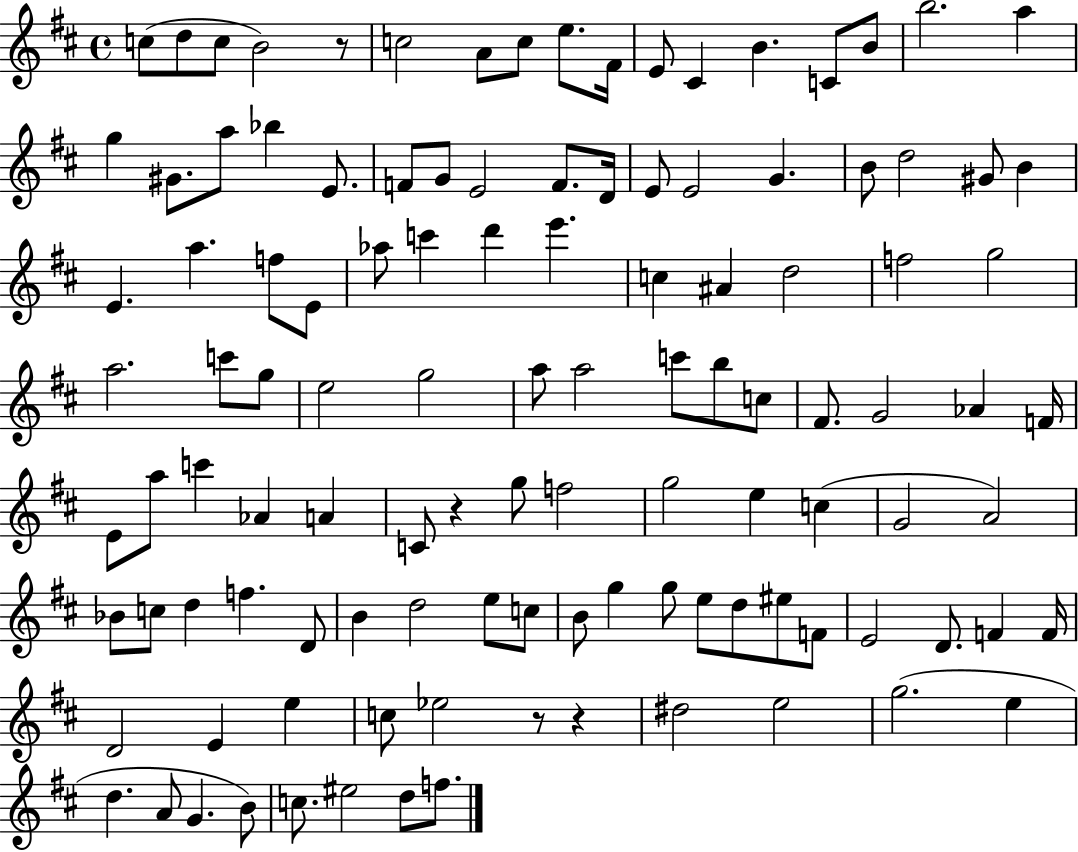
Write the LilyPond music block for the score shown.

{
  \clef treble
  \time 4/4
  \defaultTimeSignature
  \key d \major
  c''8( d''8 c''8 b'2) r8 | c''2 a'8 c''8 e''8. fis'16 | e'8 cis'4 b'4. c'8 b'8 | b''2. a''4 | \break g''4 gis'8. a''8 bes''4 e'8. | f'8 g'8 e'2 f'8. d'16 | e'8 e'2 g'4. | b'8 d''2 gis'8 b'4 | \break e'4. a''4. f''8 e'8 | aes''8 c'''4 d'''4 e'''4. | c''4 ais'4 d''2 | f''2 g''2 | \break a''2. c'''8 g''8 | e''2 g''2 | a''8 a''2 c'''8 b''8 c''8 | fis'8. g'2 aes'4 f'16 | \break e'8 a''8 c'''4 aes'4 a'4 | c'8 r4 g''8 f''2 | g''2 e''4 c''4( | g'2 a'2) | \break bes'8 c''8 d''4 f''4. d'8 | b'4 d''2 e''8 c''8 | b'8 g''4 g''8 e''8 d''8 eis''8 f'8 | e'2 d'8. f'4 f'16 | \break d'2 e'4 e''4 | c''8 ees''2 r8 r4 | dis''2 e''2 | g''2.( e''4 | \break d''4. a'8 g'4. b'8) | c''8. eis''2 d''8 f''8. | \bar "|."
}